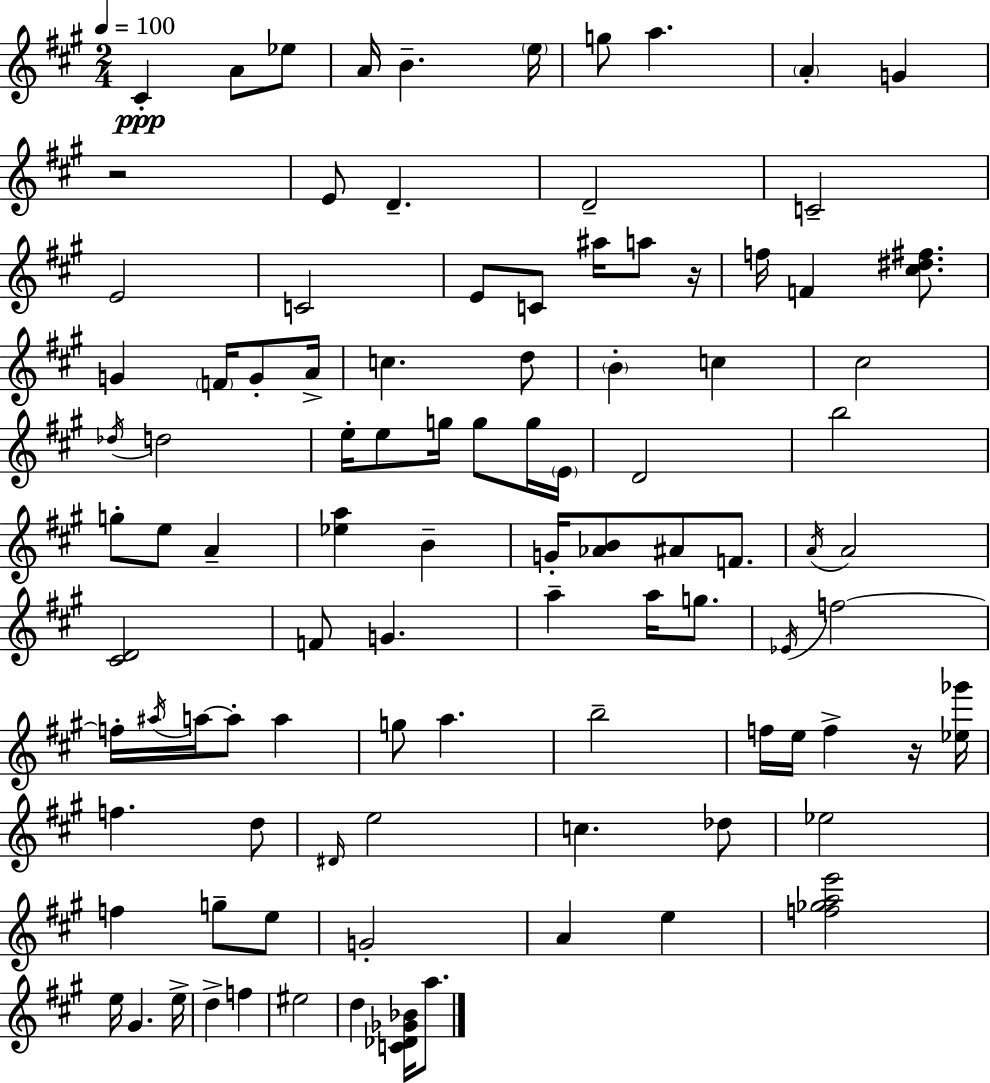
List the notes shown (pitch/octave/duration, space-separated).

C#4/q A4/e Eb5/e A4/s B4/q. E5/s G5/e A5/q. A4/q G4/q R/h E4/e D4/q. D4/h C4/h E4/h C4/h E4/e C4/e A#5/s A5/e R/s F5/s F4/q [C#5,D#5,F#5]/e. G4/q F4/s G4/e A4/s C5/q. D5/e B4/q C5/q C#5/h {Db5/s} D5/h E5/s E5/e G5/s G5/e G5/s E4/s D4/h B5/h G5/e E5/e A4/q [Eb5,A5]/q B4/q G4/s [Ab4,B4]/e A#4/e F4/e. {A4/s} A4/h [C#4,D4]/h F4/e G4/q. A5/q A5/s G5/e. {Eb4/s} F5/h F5/s {A#5/s} A5/s A5/e A5/q G5/e A5/q. B5/h F5/s E5/s F5/q R/s [Eb5,Gb6]/s F5/q. D5/e {D#4/s} E5/h C5/q. Db5/e Eb5/h F5/q G5/e E5/e G4/h A4/q E5/q [F5,Gb5,A5,E6]/h E5/s G#4/q. E5/s D5/q F5/q E#5/h D5/q [C4,Db4,Gb4,Bb4]/s A5/e.